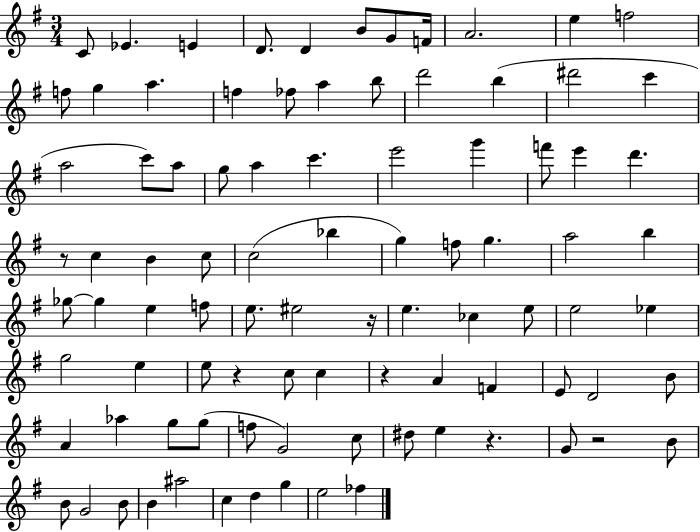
X:1
T:
M:3/4
L:1/8
K:G
C _E3 =E2 | D3/2 D2 B G =F/2 | A6 | e2 =f4 |
=f g2 a3 | =f2 _f a2 b | d'4 (b2 | ^d'4 c'2 |
a4 c') a | g a2 c'3 | e'4 g'2 | =f' e'2 d'3 |
z c2 B2 c | (c4 _b2 | g2) =f g3 | a4 b2 |
_g- _g2 e2 =f | e3/2 ^e4 z/2 | e3 _c2 e | e4 _e2 |
g4 e2 | e z2 c c2 | z2 A2 =F2 | E D4 B |
A2 _a2 g (g | =f G4) c | ^d e2 z3 | G z4 B |
B G4 B | B2 ^a4 | c2 d2 g2 | e4 _f2 |]